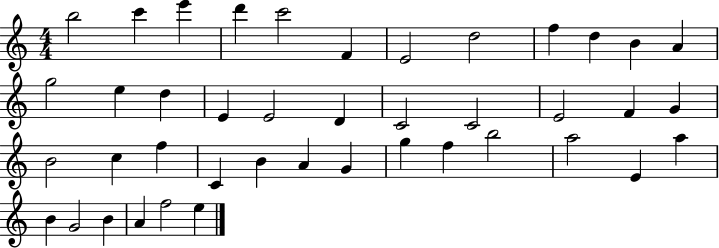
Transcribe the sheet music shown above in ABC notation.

X:1
T:
M:4/4
L:1/8
K:C
b4 c'2 e'2 | d'2 c'4 F2 | E4 d4 | f2 d2 B2 A2 |
g4 e2 d2 | E2 E4 D2 | C4 C4 | E4 F2 G2 |
B4 c2 f2 | C2 B2 A2 G2 | g2 f2 b4 | a4 E2 a2 |
B2 G4 B2 | A2 f4 e2 |]